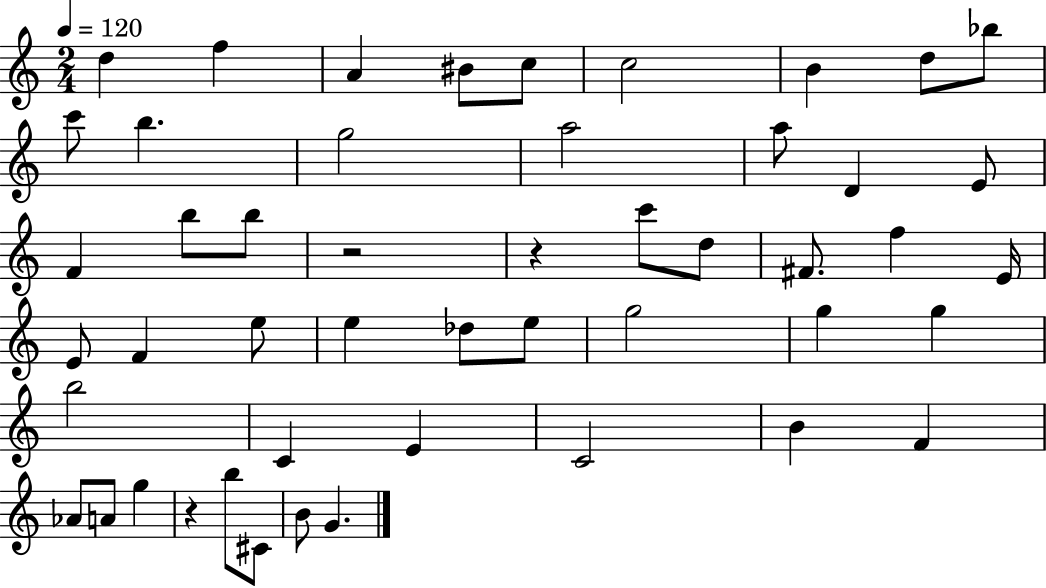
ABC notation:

X:1
T:
M:2/4
L:1/8
Q:1/4=120
K:C
d2 f2 | A2 ^B c | c4 | B2 d _b |
c' b3 | g4 | a4 | a D2 E |
F2 b b | z4 | z2 c' d | ^F3/2 =f2 E/2 |
E F2 e | e2 _d e | g4 | g2 g2 |
b4 | C2 E2 | C4 | B2 F2 |
_A =A g2 | z2 b ^C | B G3 |]